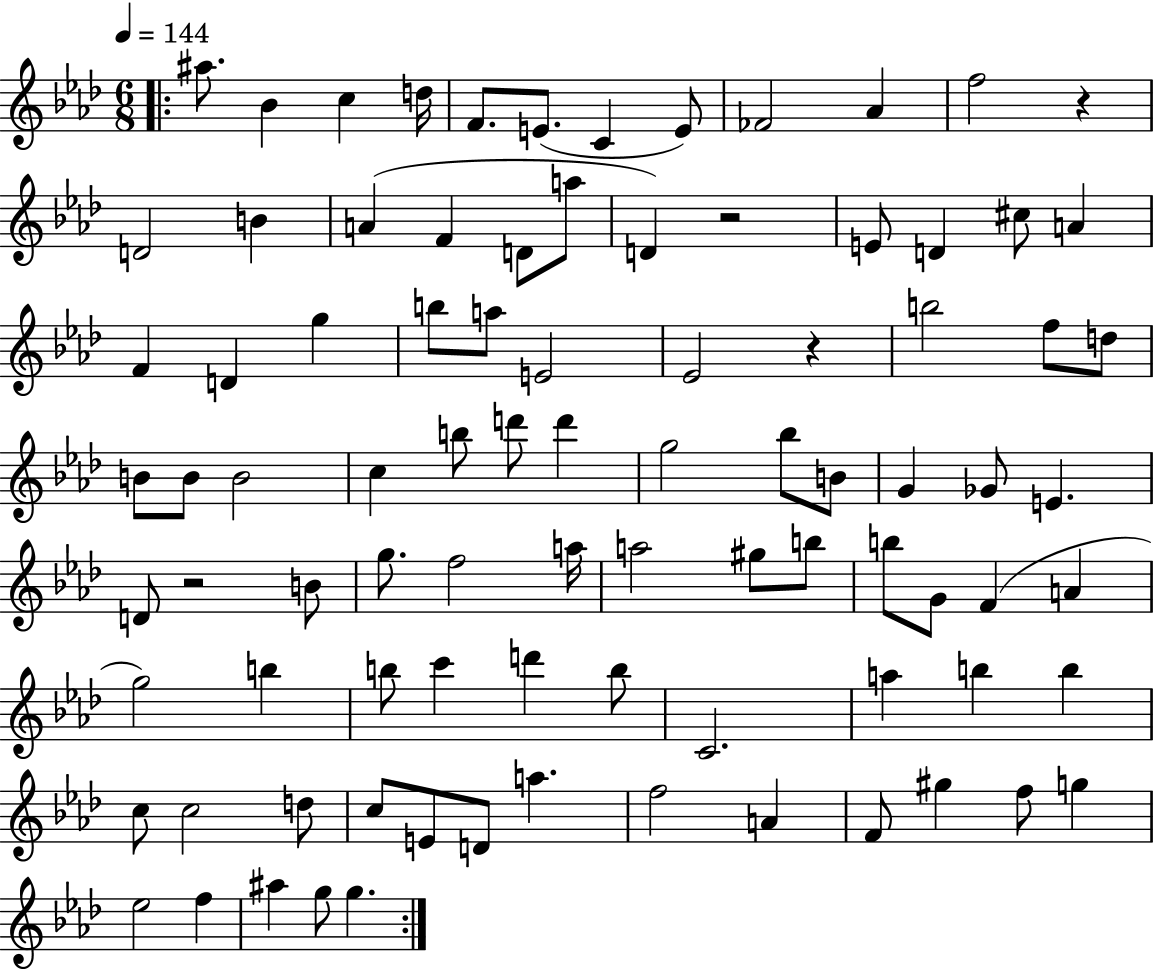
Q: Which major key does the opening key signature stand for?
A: Ab major